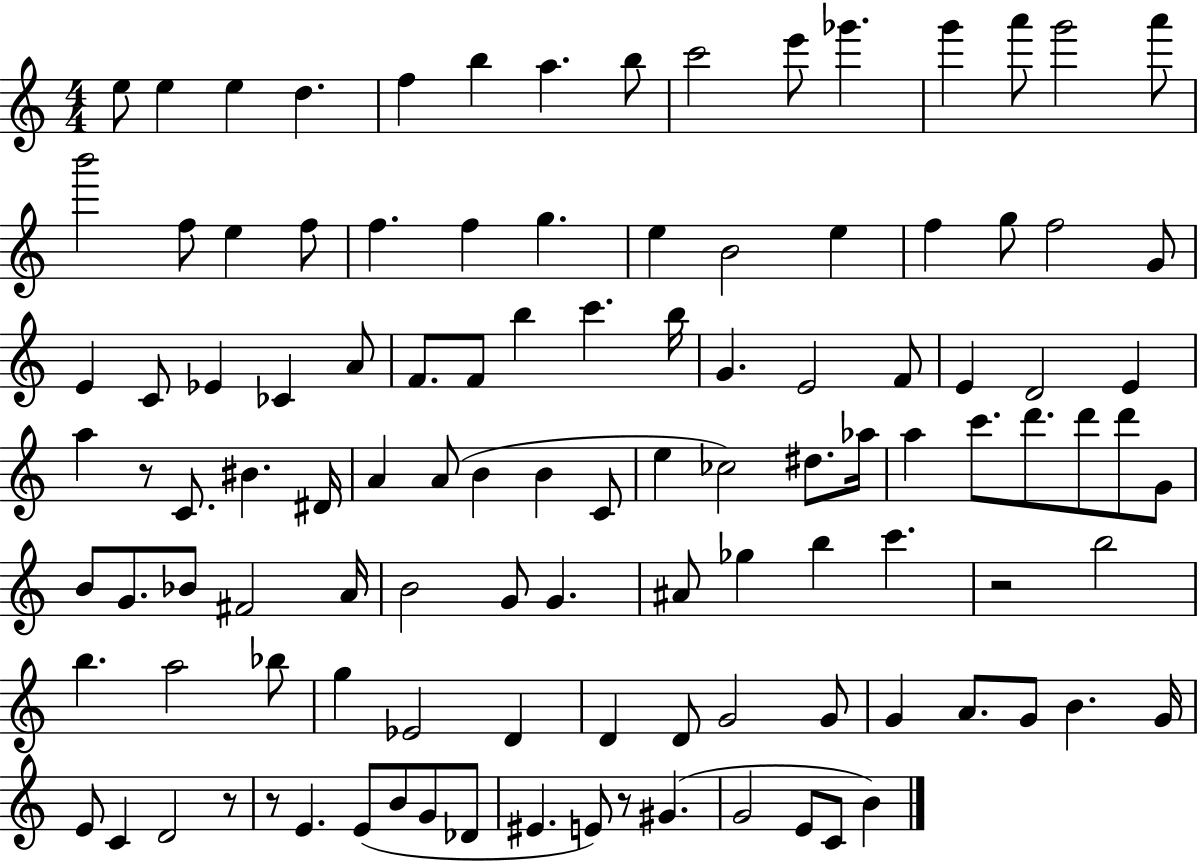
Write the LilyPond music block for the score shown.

{
  \clef treble
  \numericTimeSignature
  \time 4/4
  \key c \major
  e''8 e''4 e''4 d''4. | f''4 b''4 a''4. b''8 | c'''2 e'''8 ges'''4. | g'''4 a'''8 g'''2 a'''8 | \break b'''2 f''8 e''4 f''8 | f''4. f''4 g''4. | e''4 b'2 e''4 | f''4 g''8 f''2 g'8 | \break e'4 c'8 ees'4 ces'4 a'8 | f'8. f'8 b''4 c'''4. b''16 | g'4. e'2 f'8 | e'4 d'2 e'4 | \break a''4 r8 c'8. bis'4. dis'16 | a'4 a'8( b'4 b'4 c'8 | e''4 ces''2) dis''8. aes''16 | a''4 c'''8. d'''8. d'''8 d'''8 g'8 | \break b'8 g'8. bes'8 fis'2 a'16 | b'2 g'8 g'4. | ais'8 ges''4 b''4 c'''4. | r2 b''2 | \break b''4. a''2 bes''8 | g''4 ees'2 d'4 | d'4 d'8 g'2 g'8 | g'4 a'8. g'8 b'4. g'16 | \break e'8 c'4 d'2 r8 | r8 e'4. e'8( b'8 g'8 des'8 | eis'4. e'8) r8 gis'4.( | g'2 e'8 c'8 b'4) | \break \bar "|."
}